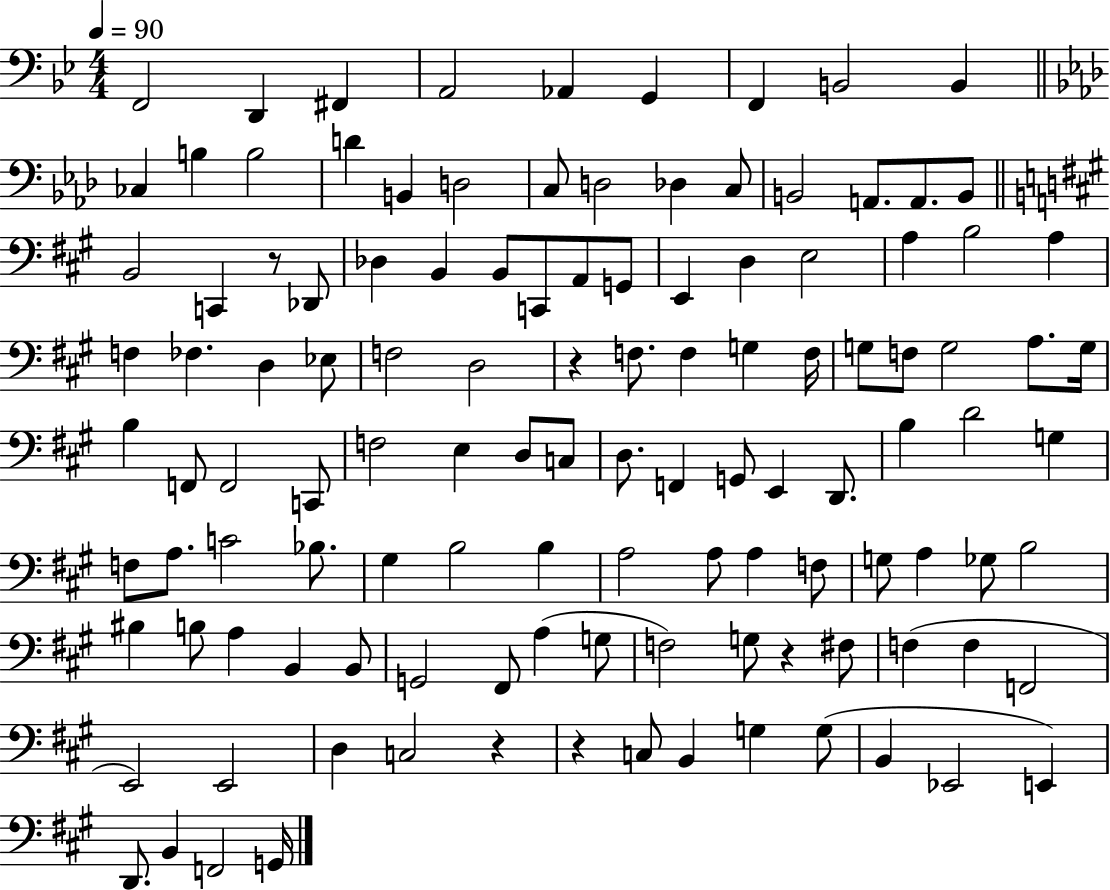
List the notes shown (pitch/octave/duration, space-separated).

F2/h D2/q F#2/q A2/h Ab2/q G2/q F2/q B2/h B2/q Cb3/q B3/q B3/h D4/q B2/q D3/h C3/e D3/h Db3/q C3/e B2/h A2/e. A2/e. B2/e B2/h C2/q R/e Db2/e Db3/q B2/q B2/e C2/e A2/e G2/e E2/q D3/q E3/h A3/q B3/h A3/q F3/q Fb3/q. D3/q Eb3/e F3/h D3/h R/q F3/e. F3/q G3/q F3/s G3/e F3/e G3/h A3/e. G3/s B3/q F2/e F2/h C2/e F3/h E3/q D3/e C3/e D3/e. F2/q G2/e E2/q D2/e. B3/q D4/h G3/q F3/e A3/e. C4/h Bb3/e. G#3/q B3/h B3/q A3/h A3/e A3/q F3/e G3/e A3/q Gb3/e B3/h B#3/q B3/e A3/q B2/q B2/e G2/h F#2/e A3/q G3/e F3/h G3/e R/q F#3/e F3/q F3/q F2/h E2/h E2/h D3/q C3/h R/q R/q C3/e B2/q G3/q G3/e B2/q Eb2/h E2/q D2/e. B2/q F2/h G2/s